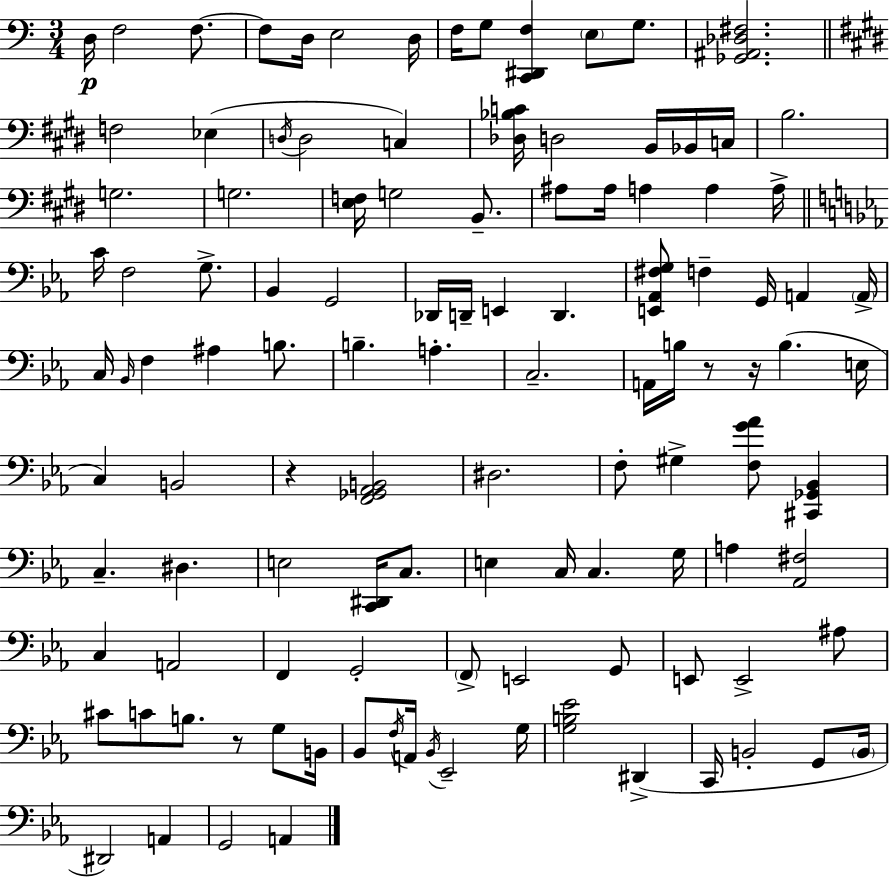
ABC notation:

X:1
T:
M:3/4
L:1/8
K:C clef=bass
!p!D,/2 F,4 F,3/2- | F, D,/2 E,4 D,/2 | F,/2 G, [C,,^D,,F,]2 E, G,3/2 | [_G,,^A,,_D,^F,]6 ||
K:E clef=bass
=F,4 (_E,2 | {/=D,/2} =D,4 =C,2) | [_D,_B,=C]/2 =D,4 =B,,/2 _B,,/2 =C,/2 | B,6 |
=G,6 | =G,6 | [E,=F,]/2 =G,4 !tenuto!B,,3/2 | ^A, ^A,/2 =A,2 =A,2 !accent!=A,/2 ||
K:Eb clef=bass
C/2 F,4 !accent!G,3/2 | B,,2 G,,4 | _D,,/2 !tenuto!=D,,/2 =E,,2 =D,,3 | [=E,,A,,^F,G,] !tenuto!=F,2 G,,/2 =A,,2 !accent!=A,,/2 |
C,/2 {B,,/2} F,2 ^A,2 =B,3/2 | !tenuto!=B,3 .=A,3 | !tenuto!C,6 | =A,,/2 =B,/2 z z/2 (=B,3 =E,/2 |
C,2) =B,,4 | z2 [F,,_G,,A,,=B,,]4 | ^D,6 | .F, !accent!^G,2 [F,=GA] [^C,,_G,,B,,]2 |
!tenuto!C,3 ^D,3 | =E,4 [C,,^D,,]/2 C,3/2 | =E,2 C,/2 C,3 G,/2 | =A,2 [_A,,^F,]4 |
C,2 =A,,4 | F,,2 .G,,4 | !accent!F,, =E,,4 G,, | =E,, !accent!=E,,4 ^A, |
^C =C =B,3/2 z G, =B,,/2 | B,, {/F,/2} =A,,/2 {/B,,/2} !tenuto!E,,4 G,/2 | [G,=B,E]4 (!accent!^D,,2 | C,,/2 .=B,,4 G,, =B,,/2 |
^D,,4) =A,,2 | G,,4 =A,,2 |]